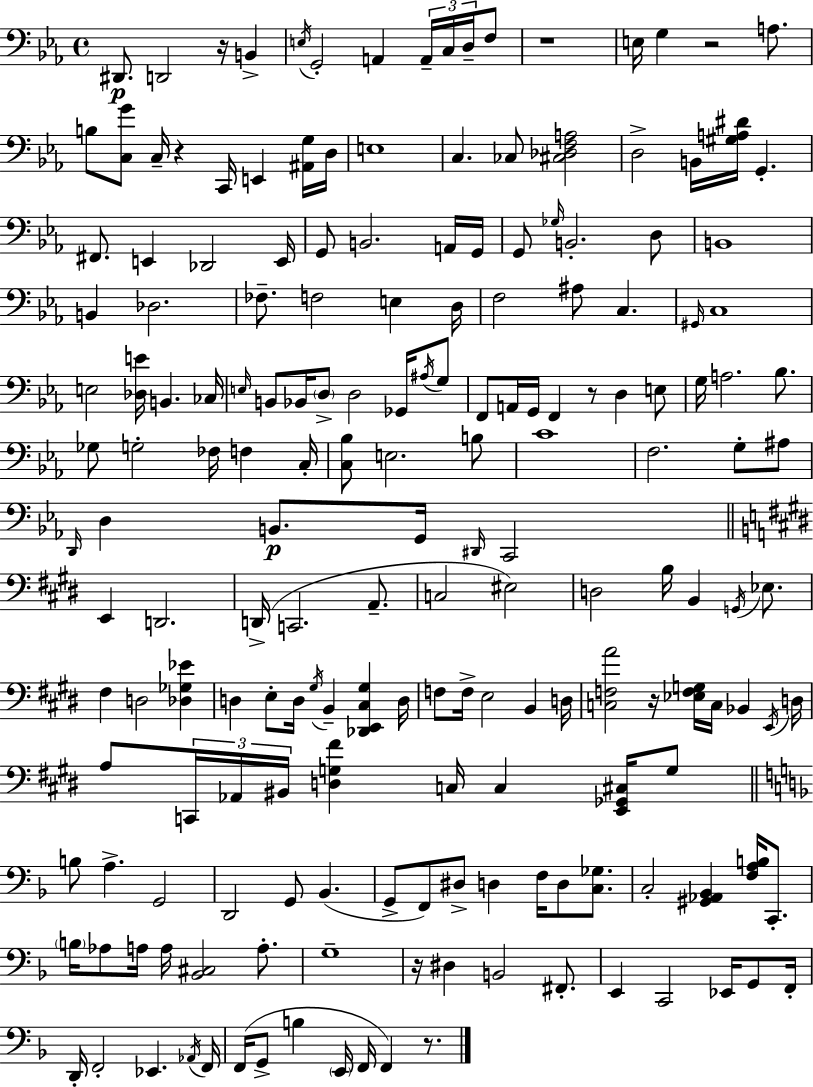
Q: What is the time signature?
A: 4/4